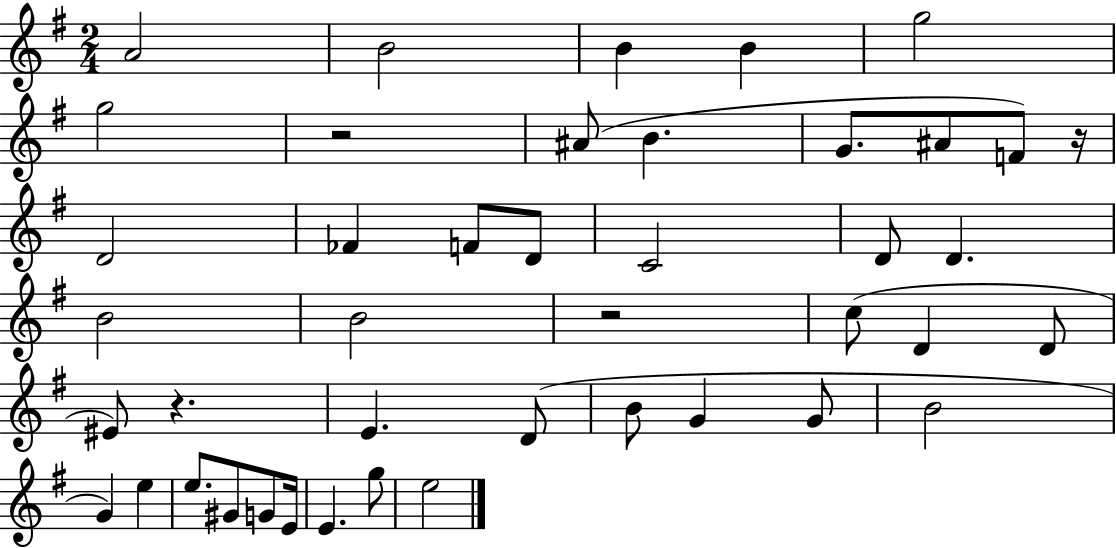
X:1
T:
M:2/4
L:1/8
K:G
A4 | B4 | B2 B2 | g4 |
g4 | z4 | (^A B3 | G3/2 ^A =F) z/2 |
D4 | _F2 =F D | C4 | D D3 |
B4 | B4 | z4 | (c D2 D |
^E) z3 | E3 (D | B G2 G | B4 |
G2) e2 | e3/2 ^G =G E/2 | E3 g | e4 |]